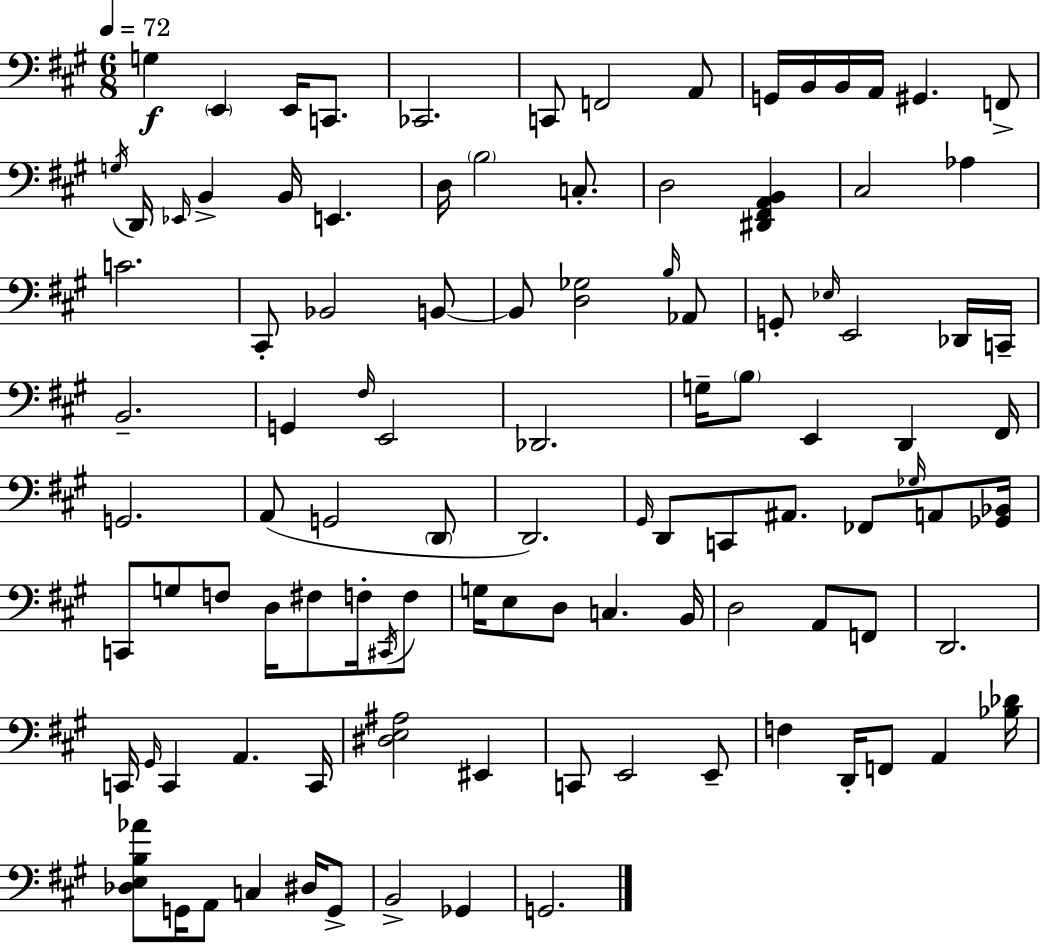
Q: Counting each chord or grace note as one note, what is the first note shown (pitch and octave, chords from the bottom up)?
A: G3